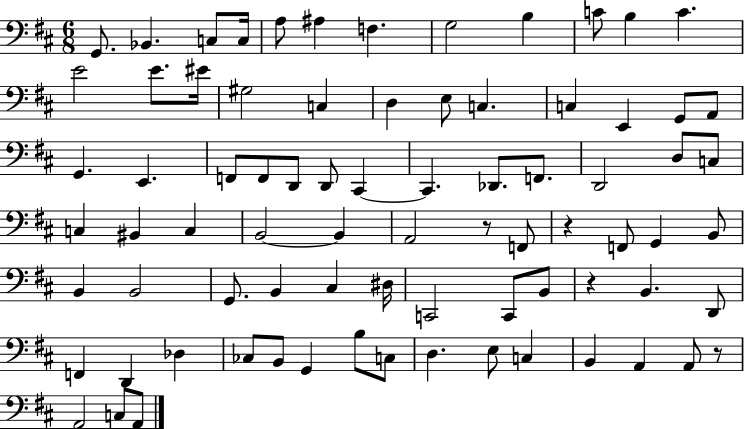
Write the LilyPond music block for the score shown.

{
  \clef bass
  \numericTimeSignature
  \time 6/8
  \key d \major
  g,8. bes,4. c8 c16 | a8 ais4 f4. | g2 b4 | c'8 b4 c'4. | \break e'2 e'8. eis'16 | gis2 c4 | d4 e8 c4. | c4 e,4 g,8 a,8 | \break g,4. e,4. | f,8 f,8 d,8 d,8 cis,4~ | cis,4. des,8. f,8. | d,2 d8 c8 | \break c4 bis,4 c4 | b,2~ b,4 | a,2 r8 f,8 | r4 f,8 g,4 b,8 | \break b,4 b,2 | g,8. b,4 cis4 dis16 | c,2 c,8 b,8 | r4 b,4. d,8 | \break f,4 d,4 des4 | ces8 b,8 g,4 b8 c8 | d4. e8 c4 | b,4 a,4 a,8 r8 | \break a,2 c8 a,8 | \bar "|."
}